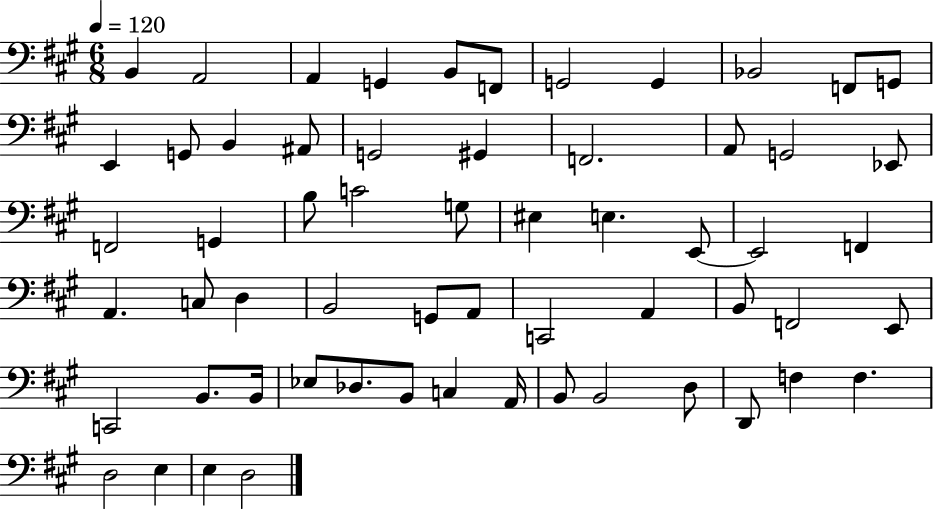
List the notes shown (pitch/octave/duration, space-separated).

B2/q A2/h A2/q G2/q B2/e F2/e G2/h G2/q Bb2/h F2/e G2/e E2/q G2/e B2/q A#2/e G2/h G#2/q F2/h. A2/e G2/h Eb2/e F2/h G2/q B3/e C4/h G3/e E#3/q E3/q. E2/e E2/h F2/q A2/q. C3/e D3/q B2/h G2/e A2/e C2/h A2/q B2/e F2/h E2/e C2/h B2/e. B2/s Eb3/e Db3/e. B2/e C3/q A2/s B2/e B2/h D3/e D2/e F3/q F3/q. D3/h E3/q E3/q D3/h